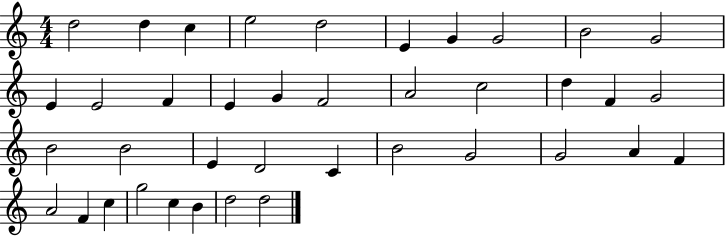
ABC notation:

X:1
T:
M:4/4
L:1/8
K:C
d4 d2 c2 | e4 d4 | E2 G2 G4 | B4 G4 |
E2 E4 F2 | E2 G2 F4 | A4 c4 | d2 F2 G4 |
B4 B4 | E2 D4 C2 | B4 G4 | G4 A2 F2 |
A4 F2 c2 | g4 c2 B2 | d4 d4 |]